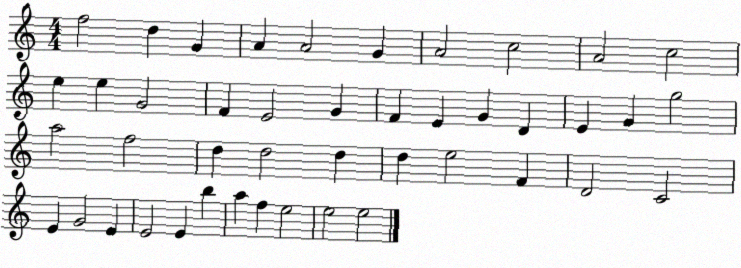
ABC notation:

X:1
T:
M:4/4
L:1/8
K:C
f4 d2 G2 | A2 A4 G2 | A4 c4 | A4 c4 |
e2 e2 G4 | F2 E4 G2 | F2 E2 G2 D2 | E2 G2 g4 |
a4 f4 | d2 d4 d2 | d2 e4 F2 | D4 C4 |
E2 G4 E2 | E4 E2 b2 | a2 f2 e4 | e4 e4 |]